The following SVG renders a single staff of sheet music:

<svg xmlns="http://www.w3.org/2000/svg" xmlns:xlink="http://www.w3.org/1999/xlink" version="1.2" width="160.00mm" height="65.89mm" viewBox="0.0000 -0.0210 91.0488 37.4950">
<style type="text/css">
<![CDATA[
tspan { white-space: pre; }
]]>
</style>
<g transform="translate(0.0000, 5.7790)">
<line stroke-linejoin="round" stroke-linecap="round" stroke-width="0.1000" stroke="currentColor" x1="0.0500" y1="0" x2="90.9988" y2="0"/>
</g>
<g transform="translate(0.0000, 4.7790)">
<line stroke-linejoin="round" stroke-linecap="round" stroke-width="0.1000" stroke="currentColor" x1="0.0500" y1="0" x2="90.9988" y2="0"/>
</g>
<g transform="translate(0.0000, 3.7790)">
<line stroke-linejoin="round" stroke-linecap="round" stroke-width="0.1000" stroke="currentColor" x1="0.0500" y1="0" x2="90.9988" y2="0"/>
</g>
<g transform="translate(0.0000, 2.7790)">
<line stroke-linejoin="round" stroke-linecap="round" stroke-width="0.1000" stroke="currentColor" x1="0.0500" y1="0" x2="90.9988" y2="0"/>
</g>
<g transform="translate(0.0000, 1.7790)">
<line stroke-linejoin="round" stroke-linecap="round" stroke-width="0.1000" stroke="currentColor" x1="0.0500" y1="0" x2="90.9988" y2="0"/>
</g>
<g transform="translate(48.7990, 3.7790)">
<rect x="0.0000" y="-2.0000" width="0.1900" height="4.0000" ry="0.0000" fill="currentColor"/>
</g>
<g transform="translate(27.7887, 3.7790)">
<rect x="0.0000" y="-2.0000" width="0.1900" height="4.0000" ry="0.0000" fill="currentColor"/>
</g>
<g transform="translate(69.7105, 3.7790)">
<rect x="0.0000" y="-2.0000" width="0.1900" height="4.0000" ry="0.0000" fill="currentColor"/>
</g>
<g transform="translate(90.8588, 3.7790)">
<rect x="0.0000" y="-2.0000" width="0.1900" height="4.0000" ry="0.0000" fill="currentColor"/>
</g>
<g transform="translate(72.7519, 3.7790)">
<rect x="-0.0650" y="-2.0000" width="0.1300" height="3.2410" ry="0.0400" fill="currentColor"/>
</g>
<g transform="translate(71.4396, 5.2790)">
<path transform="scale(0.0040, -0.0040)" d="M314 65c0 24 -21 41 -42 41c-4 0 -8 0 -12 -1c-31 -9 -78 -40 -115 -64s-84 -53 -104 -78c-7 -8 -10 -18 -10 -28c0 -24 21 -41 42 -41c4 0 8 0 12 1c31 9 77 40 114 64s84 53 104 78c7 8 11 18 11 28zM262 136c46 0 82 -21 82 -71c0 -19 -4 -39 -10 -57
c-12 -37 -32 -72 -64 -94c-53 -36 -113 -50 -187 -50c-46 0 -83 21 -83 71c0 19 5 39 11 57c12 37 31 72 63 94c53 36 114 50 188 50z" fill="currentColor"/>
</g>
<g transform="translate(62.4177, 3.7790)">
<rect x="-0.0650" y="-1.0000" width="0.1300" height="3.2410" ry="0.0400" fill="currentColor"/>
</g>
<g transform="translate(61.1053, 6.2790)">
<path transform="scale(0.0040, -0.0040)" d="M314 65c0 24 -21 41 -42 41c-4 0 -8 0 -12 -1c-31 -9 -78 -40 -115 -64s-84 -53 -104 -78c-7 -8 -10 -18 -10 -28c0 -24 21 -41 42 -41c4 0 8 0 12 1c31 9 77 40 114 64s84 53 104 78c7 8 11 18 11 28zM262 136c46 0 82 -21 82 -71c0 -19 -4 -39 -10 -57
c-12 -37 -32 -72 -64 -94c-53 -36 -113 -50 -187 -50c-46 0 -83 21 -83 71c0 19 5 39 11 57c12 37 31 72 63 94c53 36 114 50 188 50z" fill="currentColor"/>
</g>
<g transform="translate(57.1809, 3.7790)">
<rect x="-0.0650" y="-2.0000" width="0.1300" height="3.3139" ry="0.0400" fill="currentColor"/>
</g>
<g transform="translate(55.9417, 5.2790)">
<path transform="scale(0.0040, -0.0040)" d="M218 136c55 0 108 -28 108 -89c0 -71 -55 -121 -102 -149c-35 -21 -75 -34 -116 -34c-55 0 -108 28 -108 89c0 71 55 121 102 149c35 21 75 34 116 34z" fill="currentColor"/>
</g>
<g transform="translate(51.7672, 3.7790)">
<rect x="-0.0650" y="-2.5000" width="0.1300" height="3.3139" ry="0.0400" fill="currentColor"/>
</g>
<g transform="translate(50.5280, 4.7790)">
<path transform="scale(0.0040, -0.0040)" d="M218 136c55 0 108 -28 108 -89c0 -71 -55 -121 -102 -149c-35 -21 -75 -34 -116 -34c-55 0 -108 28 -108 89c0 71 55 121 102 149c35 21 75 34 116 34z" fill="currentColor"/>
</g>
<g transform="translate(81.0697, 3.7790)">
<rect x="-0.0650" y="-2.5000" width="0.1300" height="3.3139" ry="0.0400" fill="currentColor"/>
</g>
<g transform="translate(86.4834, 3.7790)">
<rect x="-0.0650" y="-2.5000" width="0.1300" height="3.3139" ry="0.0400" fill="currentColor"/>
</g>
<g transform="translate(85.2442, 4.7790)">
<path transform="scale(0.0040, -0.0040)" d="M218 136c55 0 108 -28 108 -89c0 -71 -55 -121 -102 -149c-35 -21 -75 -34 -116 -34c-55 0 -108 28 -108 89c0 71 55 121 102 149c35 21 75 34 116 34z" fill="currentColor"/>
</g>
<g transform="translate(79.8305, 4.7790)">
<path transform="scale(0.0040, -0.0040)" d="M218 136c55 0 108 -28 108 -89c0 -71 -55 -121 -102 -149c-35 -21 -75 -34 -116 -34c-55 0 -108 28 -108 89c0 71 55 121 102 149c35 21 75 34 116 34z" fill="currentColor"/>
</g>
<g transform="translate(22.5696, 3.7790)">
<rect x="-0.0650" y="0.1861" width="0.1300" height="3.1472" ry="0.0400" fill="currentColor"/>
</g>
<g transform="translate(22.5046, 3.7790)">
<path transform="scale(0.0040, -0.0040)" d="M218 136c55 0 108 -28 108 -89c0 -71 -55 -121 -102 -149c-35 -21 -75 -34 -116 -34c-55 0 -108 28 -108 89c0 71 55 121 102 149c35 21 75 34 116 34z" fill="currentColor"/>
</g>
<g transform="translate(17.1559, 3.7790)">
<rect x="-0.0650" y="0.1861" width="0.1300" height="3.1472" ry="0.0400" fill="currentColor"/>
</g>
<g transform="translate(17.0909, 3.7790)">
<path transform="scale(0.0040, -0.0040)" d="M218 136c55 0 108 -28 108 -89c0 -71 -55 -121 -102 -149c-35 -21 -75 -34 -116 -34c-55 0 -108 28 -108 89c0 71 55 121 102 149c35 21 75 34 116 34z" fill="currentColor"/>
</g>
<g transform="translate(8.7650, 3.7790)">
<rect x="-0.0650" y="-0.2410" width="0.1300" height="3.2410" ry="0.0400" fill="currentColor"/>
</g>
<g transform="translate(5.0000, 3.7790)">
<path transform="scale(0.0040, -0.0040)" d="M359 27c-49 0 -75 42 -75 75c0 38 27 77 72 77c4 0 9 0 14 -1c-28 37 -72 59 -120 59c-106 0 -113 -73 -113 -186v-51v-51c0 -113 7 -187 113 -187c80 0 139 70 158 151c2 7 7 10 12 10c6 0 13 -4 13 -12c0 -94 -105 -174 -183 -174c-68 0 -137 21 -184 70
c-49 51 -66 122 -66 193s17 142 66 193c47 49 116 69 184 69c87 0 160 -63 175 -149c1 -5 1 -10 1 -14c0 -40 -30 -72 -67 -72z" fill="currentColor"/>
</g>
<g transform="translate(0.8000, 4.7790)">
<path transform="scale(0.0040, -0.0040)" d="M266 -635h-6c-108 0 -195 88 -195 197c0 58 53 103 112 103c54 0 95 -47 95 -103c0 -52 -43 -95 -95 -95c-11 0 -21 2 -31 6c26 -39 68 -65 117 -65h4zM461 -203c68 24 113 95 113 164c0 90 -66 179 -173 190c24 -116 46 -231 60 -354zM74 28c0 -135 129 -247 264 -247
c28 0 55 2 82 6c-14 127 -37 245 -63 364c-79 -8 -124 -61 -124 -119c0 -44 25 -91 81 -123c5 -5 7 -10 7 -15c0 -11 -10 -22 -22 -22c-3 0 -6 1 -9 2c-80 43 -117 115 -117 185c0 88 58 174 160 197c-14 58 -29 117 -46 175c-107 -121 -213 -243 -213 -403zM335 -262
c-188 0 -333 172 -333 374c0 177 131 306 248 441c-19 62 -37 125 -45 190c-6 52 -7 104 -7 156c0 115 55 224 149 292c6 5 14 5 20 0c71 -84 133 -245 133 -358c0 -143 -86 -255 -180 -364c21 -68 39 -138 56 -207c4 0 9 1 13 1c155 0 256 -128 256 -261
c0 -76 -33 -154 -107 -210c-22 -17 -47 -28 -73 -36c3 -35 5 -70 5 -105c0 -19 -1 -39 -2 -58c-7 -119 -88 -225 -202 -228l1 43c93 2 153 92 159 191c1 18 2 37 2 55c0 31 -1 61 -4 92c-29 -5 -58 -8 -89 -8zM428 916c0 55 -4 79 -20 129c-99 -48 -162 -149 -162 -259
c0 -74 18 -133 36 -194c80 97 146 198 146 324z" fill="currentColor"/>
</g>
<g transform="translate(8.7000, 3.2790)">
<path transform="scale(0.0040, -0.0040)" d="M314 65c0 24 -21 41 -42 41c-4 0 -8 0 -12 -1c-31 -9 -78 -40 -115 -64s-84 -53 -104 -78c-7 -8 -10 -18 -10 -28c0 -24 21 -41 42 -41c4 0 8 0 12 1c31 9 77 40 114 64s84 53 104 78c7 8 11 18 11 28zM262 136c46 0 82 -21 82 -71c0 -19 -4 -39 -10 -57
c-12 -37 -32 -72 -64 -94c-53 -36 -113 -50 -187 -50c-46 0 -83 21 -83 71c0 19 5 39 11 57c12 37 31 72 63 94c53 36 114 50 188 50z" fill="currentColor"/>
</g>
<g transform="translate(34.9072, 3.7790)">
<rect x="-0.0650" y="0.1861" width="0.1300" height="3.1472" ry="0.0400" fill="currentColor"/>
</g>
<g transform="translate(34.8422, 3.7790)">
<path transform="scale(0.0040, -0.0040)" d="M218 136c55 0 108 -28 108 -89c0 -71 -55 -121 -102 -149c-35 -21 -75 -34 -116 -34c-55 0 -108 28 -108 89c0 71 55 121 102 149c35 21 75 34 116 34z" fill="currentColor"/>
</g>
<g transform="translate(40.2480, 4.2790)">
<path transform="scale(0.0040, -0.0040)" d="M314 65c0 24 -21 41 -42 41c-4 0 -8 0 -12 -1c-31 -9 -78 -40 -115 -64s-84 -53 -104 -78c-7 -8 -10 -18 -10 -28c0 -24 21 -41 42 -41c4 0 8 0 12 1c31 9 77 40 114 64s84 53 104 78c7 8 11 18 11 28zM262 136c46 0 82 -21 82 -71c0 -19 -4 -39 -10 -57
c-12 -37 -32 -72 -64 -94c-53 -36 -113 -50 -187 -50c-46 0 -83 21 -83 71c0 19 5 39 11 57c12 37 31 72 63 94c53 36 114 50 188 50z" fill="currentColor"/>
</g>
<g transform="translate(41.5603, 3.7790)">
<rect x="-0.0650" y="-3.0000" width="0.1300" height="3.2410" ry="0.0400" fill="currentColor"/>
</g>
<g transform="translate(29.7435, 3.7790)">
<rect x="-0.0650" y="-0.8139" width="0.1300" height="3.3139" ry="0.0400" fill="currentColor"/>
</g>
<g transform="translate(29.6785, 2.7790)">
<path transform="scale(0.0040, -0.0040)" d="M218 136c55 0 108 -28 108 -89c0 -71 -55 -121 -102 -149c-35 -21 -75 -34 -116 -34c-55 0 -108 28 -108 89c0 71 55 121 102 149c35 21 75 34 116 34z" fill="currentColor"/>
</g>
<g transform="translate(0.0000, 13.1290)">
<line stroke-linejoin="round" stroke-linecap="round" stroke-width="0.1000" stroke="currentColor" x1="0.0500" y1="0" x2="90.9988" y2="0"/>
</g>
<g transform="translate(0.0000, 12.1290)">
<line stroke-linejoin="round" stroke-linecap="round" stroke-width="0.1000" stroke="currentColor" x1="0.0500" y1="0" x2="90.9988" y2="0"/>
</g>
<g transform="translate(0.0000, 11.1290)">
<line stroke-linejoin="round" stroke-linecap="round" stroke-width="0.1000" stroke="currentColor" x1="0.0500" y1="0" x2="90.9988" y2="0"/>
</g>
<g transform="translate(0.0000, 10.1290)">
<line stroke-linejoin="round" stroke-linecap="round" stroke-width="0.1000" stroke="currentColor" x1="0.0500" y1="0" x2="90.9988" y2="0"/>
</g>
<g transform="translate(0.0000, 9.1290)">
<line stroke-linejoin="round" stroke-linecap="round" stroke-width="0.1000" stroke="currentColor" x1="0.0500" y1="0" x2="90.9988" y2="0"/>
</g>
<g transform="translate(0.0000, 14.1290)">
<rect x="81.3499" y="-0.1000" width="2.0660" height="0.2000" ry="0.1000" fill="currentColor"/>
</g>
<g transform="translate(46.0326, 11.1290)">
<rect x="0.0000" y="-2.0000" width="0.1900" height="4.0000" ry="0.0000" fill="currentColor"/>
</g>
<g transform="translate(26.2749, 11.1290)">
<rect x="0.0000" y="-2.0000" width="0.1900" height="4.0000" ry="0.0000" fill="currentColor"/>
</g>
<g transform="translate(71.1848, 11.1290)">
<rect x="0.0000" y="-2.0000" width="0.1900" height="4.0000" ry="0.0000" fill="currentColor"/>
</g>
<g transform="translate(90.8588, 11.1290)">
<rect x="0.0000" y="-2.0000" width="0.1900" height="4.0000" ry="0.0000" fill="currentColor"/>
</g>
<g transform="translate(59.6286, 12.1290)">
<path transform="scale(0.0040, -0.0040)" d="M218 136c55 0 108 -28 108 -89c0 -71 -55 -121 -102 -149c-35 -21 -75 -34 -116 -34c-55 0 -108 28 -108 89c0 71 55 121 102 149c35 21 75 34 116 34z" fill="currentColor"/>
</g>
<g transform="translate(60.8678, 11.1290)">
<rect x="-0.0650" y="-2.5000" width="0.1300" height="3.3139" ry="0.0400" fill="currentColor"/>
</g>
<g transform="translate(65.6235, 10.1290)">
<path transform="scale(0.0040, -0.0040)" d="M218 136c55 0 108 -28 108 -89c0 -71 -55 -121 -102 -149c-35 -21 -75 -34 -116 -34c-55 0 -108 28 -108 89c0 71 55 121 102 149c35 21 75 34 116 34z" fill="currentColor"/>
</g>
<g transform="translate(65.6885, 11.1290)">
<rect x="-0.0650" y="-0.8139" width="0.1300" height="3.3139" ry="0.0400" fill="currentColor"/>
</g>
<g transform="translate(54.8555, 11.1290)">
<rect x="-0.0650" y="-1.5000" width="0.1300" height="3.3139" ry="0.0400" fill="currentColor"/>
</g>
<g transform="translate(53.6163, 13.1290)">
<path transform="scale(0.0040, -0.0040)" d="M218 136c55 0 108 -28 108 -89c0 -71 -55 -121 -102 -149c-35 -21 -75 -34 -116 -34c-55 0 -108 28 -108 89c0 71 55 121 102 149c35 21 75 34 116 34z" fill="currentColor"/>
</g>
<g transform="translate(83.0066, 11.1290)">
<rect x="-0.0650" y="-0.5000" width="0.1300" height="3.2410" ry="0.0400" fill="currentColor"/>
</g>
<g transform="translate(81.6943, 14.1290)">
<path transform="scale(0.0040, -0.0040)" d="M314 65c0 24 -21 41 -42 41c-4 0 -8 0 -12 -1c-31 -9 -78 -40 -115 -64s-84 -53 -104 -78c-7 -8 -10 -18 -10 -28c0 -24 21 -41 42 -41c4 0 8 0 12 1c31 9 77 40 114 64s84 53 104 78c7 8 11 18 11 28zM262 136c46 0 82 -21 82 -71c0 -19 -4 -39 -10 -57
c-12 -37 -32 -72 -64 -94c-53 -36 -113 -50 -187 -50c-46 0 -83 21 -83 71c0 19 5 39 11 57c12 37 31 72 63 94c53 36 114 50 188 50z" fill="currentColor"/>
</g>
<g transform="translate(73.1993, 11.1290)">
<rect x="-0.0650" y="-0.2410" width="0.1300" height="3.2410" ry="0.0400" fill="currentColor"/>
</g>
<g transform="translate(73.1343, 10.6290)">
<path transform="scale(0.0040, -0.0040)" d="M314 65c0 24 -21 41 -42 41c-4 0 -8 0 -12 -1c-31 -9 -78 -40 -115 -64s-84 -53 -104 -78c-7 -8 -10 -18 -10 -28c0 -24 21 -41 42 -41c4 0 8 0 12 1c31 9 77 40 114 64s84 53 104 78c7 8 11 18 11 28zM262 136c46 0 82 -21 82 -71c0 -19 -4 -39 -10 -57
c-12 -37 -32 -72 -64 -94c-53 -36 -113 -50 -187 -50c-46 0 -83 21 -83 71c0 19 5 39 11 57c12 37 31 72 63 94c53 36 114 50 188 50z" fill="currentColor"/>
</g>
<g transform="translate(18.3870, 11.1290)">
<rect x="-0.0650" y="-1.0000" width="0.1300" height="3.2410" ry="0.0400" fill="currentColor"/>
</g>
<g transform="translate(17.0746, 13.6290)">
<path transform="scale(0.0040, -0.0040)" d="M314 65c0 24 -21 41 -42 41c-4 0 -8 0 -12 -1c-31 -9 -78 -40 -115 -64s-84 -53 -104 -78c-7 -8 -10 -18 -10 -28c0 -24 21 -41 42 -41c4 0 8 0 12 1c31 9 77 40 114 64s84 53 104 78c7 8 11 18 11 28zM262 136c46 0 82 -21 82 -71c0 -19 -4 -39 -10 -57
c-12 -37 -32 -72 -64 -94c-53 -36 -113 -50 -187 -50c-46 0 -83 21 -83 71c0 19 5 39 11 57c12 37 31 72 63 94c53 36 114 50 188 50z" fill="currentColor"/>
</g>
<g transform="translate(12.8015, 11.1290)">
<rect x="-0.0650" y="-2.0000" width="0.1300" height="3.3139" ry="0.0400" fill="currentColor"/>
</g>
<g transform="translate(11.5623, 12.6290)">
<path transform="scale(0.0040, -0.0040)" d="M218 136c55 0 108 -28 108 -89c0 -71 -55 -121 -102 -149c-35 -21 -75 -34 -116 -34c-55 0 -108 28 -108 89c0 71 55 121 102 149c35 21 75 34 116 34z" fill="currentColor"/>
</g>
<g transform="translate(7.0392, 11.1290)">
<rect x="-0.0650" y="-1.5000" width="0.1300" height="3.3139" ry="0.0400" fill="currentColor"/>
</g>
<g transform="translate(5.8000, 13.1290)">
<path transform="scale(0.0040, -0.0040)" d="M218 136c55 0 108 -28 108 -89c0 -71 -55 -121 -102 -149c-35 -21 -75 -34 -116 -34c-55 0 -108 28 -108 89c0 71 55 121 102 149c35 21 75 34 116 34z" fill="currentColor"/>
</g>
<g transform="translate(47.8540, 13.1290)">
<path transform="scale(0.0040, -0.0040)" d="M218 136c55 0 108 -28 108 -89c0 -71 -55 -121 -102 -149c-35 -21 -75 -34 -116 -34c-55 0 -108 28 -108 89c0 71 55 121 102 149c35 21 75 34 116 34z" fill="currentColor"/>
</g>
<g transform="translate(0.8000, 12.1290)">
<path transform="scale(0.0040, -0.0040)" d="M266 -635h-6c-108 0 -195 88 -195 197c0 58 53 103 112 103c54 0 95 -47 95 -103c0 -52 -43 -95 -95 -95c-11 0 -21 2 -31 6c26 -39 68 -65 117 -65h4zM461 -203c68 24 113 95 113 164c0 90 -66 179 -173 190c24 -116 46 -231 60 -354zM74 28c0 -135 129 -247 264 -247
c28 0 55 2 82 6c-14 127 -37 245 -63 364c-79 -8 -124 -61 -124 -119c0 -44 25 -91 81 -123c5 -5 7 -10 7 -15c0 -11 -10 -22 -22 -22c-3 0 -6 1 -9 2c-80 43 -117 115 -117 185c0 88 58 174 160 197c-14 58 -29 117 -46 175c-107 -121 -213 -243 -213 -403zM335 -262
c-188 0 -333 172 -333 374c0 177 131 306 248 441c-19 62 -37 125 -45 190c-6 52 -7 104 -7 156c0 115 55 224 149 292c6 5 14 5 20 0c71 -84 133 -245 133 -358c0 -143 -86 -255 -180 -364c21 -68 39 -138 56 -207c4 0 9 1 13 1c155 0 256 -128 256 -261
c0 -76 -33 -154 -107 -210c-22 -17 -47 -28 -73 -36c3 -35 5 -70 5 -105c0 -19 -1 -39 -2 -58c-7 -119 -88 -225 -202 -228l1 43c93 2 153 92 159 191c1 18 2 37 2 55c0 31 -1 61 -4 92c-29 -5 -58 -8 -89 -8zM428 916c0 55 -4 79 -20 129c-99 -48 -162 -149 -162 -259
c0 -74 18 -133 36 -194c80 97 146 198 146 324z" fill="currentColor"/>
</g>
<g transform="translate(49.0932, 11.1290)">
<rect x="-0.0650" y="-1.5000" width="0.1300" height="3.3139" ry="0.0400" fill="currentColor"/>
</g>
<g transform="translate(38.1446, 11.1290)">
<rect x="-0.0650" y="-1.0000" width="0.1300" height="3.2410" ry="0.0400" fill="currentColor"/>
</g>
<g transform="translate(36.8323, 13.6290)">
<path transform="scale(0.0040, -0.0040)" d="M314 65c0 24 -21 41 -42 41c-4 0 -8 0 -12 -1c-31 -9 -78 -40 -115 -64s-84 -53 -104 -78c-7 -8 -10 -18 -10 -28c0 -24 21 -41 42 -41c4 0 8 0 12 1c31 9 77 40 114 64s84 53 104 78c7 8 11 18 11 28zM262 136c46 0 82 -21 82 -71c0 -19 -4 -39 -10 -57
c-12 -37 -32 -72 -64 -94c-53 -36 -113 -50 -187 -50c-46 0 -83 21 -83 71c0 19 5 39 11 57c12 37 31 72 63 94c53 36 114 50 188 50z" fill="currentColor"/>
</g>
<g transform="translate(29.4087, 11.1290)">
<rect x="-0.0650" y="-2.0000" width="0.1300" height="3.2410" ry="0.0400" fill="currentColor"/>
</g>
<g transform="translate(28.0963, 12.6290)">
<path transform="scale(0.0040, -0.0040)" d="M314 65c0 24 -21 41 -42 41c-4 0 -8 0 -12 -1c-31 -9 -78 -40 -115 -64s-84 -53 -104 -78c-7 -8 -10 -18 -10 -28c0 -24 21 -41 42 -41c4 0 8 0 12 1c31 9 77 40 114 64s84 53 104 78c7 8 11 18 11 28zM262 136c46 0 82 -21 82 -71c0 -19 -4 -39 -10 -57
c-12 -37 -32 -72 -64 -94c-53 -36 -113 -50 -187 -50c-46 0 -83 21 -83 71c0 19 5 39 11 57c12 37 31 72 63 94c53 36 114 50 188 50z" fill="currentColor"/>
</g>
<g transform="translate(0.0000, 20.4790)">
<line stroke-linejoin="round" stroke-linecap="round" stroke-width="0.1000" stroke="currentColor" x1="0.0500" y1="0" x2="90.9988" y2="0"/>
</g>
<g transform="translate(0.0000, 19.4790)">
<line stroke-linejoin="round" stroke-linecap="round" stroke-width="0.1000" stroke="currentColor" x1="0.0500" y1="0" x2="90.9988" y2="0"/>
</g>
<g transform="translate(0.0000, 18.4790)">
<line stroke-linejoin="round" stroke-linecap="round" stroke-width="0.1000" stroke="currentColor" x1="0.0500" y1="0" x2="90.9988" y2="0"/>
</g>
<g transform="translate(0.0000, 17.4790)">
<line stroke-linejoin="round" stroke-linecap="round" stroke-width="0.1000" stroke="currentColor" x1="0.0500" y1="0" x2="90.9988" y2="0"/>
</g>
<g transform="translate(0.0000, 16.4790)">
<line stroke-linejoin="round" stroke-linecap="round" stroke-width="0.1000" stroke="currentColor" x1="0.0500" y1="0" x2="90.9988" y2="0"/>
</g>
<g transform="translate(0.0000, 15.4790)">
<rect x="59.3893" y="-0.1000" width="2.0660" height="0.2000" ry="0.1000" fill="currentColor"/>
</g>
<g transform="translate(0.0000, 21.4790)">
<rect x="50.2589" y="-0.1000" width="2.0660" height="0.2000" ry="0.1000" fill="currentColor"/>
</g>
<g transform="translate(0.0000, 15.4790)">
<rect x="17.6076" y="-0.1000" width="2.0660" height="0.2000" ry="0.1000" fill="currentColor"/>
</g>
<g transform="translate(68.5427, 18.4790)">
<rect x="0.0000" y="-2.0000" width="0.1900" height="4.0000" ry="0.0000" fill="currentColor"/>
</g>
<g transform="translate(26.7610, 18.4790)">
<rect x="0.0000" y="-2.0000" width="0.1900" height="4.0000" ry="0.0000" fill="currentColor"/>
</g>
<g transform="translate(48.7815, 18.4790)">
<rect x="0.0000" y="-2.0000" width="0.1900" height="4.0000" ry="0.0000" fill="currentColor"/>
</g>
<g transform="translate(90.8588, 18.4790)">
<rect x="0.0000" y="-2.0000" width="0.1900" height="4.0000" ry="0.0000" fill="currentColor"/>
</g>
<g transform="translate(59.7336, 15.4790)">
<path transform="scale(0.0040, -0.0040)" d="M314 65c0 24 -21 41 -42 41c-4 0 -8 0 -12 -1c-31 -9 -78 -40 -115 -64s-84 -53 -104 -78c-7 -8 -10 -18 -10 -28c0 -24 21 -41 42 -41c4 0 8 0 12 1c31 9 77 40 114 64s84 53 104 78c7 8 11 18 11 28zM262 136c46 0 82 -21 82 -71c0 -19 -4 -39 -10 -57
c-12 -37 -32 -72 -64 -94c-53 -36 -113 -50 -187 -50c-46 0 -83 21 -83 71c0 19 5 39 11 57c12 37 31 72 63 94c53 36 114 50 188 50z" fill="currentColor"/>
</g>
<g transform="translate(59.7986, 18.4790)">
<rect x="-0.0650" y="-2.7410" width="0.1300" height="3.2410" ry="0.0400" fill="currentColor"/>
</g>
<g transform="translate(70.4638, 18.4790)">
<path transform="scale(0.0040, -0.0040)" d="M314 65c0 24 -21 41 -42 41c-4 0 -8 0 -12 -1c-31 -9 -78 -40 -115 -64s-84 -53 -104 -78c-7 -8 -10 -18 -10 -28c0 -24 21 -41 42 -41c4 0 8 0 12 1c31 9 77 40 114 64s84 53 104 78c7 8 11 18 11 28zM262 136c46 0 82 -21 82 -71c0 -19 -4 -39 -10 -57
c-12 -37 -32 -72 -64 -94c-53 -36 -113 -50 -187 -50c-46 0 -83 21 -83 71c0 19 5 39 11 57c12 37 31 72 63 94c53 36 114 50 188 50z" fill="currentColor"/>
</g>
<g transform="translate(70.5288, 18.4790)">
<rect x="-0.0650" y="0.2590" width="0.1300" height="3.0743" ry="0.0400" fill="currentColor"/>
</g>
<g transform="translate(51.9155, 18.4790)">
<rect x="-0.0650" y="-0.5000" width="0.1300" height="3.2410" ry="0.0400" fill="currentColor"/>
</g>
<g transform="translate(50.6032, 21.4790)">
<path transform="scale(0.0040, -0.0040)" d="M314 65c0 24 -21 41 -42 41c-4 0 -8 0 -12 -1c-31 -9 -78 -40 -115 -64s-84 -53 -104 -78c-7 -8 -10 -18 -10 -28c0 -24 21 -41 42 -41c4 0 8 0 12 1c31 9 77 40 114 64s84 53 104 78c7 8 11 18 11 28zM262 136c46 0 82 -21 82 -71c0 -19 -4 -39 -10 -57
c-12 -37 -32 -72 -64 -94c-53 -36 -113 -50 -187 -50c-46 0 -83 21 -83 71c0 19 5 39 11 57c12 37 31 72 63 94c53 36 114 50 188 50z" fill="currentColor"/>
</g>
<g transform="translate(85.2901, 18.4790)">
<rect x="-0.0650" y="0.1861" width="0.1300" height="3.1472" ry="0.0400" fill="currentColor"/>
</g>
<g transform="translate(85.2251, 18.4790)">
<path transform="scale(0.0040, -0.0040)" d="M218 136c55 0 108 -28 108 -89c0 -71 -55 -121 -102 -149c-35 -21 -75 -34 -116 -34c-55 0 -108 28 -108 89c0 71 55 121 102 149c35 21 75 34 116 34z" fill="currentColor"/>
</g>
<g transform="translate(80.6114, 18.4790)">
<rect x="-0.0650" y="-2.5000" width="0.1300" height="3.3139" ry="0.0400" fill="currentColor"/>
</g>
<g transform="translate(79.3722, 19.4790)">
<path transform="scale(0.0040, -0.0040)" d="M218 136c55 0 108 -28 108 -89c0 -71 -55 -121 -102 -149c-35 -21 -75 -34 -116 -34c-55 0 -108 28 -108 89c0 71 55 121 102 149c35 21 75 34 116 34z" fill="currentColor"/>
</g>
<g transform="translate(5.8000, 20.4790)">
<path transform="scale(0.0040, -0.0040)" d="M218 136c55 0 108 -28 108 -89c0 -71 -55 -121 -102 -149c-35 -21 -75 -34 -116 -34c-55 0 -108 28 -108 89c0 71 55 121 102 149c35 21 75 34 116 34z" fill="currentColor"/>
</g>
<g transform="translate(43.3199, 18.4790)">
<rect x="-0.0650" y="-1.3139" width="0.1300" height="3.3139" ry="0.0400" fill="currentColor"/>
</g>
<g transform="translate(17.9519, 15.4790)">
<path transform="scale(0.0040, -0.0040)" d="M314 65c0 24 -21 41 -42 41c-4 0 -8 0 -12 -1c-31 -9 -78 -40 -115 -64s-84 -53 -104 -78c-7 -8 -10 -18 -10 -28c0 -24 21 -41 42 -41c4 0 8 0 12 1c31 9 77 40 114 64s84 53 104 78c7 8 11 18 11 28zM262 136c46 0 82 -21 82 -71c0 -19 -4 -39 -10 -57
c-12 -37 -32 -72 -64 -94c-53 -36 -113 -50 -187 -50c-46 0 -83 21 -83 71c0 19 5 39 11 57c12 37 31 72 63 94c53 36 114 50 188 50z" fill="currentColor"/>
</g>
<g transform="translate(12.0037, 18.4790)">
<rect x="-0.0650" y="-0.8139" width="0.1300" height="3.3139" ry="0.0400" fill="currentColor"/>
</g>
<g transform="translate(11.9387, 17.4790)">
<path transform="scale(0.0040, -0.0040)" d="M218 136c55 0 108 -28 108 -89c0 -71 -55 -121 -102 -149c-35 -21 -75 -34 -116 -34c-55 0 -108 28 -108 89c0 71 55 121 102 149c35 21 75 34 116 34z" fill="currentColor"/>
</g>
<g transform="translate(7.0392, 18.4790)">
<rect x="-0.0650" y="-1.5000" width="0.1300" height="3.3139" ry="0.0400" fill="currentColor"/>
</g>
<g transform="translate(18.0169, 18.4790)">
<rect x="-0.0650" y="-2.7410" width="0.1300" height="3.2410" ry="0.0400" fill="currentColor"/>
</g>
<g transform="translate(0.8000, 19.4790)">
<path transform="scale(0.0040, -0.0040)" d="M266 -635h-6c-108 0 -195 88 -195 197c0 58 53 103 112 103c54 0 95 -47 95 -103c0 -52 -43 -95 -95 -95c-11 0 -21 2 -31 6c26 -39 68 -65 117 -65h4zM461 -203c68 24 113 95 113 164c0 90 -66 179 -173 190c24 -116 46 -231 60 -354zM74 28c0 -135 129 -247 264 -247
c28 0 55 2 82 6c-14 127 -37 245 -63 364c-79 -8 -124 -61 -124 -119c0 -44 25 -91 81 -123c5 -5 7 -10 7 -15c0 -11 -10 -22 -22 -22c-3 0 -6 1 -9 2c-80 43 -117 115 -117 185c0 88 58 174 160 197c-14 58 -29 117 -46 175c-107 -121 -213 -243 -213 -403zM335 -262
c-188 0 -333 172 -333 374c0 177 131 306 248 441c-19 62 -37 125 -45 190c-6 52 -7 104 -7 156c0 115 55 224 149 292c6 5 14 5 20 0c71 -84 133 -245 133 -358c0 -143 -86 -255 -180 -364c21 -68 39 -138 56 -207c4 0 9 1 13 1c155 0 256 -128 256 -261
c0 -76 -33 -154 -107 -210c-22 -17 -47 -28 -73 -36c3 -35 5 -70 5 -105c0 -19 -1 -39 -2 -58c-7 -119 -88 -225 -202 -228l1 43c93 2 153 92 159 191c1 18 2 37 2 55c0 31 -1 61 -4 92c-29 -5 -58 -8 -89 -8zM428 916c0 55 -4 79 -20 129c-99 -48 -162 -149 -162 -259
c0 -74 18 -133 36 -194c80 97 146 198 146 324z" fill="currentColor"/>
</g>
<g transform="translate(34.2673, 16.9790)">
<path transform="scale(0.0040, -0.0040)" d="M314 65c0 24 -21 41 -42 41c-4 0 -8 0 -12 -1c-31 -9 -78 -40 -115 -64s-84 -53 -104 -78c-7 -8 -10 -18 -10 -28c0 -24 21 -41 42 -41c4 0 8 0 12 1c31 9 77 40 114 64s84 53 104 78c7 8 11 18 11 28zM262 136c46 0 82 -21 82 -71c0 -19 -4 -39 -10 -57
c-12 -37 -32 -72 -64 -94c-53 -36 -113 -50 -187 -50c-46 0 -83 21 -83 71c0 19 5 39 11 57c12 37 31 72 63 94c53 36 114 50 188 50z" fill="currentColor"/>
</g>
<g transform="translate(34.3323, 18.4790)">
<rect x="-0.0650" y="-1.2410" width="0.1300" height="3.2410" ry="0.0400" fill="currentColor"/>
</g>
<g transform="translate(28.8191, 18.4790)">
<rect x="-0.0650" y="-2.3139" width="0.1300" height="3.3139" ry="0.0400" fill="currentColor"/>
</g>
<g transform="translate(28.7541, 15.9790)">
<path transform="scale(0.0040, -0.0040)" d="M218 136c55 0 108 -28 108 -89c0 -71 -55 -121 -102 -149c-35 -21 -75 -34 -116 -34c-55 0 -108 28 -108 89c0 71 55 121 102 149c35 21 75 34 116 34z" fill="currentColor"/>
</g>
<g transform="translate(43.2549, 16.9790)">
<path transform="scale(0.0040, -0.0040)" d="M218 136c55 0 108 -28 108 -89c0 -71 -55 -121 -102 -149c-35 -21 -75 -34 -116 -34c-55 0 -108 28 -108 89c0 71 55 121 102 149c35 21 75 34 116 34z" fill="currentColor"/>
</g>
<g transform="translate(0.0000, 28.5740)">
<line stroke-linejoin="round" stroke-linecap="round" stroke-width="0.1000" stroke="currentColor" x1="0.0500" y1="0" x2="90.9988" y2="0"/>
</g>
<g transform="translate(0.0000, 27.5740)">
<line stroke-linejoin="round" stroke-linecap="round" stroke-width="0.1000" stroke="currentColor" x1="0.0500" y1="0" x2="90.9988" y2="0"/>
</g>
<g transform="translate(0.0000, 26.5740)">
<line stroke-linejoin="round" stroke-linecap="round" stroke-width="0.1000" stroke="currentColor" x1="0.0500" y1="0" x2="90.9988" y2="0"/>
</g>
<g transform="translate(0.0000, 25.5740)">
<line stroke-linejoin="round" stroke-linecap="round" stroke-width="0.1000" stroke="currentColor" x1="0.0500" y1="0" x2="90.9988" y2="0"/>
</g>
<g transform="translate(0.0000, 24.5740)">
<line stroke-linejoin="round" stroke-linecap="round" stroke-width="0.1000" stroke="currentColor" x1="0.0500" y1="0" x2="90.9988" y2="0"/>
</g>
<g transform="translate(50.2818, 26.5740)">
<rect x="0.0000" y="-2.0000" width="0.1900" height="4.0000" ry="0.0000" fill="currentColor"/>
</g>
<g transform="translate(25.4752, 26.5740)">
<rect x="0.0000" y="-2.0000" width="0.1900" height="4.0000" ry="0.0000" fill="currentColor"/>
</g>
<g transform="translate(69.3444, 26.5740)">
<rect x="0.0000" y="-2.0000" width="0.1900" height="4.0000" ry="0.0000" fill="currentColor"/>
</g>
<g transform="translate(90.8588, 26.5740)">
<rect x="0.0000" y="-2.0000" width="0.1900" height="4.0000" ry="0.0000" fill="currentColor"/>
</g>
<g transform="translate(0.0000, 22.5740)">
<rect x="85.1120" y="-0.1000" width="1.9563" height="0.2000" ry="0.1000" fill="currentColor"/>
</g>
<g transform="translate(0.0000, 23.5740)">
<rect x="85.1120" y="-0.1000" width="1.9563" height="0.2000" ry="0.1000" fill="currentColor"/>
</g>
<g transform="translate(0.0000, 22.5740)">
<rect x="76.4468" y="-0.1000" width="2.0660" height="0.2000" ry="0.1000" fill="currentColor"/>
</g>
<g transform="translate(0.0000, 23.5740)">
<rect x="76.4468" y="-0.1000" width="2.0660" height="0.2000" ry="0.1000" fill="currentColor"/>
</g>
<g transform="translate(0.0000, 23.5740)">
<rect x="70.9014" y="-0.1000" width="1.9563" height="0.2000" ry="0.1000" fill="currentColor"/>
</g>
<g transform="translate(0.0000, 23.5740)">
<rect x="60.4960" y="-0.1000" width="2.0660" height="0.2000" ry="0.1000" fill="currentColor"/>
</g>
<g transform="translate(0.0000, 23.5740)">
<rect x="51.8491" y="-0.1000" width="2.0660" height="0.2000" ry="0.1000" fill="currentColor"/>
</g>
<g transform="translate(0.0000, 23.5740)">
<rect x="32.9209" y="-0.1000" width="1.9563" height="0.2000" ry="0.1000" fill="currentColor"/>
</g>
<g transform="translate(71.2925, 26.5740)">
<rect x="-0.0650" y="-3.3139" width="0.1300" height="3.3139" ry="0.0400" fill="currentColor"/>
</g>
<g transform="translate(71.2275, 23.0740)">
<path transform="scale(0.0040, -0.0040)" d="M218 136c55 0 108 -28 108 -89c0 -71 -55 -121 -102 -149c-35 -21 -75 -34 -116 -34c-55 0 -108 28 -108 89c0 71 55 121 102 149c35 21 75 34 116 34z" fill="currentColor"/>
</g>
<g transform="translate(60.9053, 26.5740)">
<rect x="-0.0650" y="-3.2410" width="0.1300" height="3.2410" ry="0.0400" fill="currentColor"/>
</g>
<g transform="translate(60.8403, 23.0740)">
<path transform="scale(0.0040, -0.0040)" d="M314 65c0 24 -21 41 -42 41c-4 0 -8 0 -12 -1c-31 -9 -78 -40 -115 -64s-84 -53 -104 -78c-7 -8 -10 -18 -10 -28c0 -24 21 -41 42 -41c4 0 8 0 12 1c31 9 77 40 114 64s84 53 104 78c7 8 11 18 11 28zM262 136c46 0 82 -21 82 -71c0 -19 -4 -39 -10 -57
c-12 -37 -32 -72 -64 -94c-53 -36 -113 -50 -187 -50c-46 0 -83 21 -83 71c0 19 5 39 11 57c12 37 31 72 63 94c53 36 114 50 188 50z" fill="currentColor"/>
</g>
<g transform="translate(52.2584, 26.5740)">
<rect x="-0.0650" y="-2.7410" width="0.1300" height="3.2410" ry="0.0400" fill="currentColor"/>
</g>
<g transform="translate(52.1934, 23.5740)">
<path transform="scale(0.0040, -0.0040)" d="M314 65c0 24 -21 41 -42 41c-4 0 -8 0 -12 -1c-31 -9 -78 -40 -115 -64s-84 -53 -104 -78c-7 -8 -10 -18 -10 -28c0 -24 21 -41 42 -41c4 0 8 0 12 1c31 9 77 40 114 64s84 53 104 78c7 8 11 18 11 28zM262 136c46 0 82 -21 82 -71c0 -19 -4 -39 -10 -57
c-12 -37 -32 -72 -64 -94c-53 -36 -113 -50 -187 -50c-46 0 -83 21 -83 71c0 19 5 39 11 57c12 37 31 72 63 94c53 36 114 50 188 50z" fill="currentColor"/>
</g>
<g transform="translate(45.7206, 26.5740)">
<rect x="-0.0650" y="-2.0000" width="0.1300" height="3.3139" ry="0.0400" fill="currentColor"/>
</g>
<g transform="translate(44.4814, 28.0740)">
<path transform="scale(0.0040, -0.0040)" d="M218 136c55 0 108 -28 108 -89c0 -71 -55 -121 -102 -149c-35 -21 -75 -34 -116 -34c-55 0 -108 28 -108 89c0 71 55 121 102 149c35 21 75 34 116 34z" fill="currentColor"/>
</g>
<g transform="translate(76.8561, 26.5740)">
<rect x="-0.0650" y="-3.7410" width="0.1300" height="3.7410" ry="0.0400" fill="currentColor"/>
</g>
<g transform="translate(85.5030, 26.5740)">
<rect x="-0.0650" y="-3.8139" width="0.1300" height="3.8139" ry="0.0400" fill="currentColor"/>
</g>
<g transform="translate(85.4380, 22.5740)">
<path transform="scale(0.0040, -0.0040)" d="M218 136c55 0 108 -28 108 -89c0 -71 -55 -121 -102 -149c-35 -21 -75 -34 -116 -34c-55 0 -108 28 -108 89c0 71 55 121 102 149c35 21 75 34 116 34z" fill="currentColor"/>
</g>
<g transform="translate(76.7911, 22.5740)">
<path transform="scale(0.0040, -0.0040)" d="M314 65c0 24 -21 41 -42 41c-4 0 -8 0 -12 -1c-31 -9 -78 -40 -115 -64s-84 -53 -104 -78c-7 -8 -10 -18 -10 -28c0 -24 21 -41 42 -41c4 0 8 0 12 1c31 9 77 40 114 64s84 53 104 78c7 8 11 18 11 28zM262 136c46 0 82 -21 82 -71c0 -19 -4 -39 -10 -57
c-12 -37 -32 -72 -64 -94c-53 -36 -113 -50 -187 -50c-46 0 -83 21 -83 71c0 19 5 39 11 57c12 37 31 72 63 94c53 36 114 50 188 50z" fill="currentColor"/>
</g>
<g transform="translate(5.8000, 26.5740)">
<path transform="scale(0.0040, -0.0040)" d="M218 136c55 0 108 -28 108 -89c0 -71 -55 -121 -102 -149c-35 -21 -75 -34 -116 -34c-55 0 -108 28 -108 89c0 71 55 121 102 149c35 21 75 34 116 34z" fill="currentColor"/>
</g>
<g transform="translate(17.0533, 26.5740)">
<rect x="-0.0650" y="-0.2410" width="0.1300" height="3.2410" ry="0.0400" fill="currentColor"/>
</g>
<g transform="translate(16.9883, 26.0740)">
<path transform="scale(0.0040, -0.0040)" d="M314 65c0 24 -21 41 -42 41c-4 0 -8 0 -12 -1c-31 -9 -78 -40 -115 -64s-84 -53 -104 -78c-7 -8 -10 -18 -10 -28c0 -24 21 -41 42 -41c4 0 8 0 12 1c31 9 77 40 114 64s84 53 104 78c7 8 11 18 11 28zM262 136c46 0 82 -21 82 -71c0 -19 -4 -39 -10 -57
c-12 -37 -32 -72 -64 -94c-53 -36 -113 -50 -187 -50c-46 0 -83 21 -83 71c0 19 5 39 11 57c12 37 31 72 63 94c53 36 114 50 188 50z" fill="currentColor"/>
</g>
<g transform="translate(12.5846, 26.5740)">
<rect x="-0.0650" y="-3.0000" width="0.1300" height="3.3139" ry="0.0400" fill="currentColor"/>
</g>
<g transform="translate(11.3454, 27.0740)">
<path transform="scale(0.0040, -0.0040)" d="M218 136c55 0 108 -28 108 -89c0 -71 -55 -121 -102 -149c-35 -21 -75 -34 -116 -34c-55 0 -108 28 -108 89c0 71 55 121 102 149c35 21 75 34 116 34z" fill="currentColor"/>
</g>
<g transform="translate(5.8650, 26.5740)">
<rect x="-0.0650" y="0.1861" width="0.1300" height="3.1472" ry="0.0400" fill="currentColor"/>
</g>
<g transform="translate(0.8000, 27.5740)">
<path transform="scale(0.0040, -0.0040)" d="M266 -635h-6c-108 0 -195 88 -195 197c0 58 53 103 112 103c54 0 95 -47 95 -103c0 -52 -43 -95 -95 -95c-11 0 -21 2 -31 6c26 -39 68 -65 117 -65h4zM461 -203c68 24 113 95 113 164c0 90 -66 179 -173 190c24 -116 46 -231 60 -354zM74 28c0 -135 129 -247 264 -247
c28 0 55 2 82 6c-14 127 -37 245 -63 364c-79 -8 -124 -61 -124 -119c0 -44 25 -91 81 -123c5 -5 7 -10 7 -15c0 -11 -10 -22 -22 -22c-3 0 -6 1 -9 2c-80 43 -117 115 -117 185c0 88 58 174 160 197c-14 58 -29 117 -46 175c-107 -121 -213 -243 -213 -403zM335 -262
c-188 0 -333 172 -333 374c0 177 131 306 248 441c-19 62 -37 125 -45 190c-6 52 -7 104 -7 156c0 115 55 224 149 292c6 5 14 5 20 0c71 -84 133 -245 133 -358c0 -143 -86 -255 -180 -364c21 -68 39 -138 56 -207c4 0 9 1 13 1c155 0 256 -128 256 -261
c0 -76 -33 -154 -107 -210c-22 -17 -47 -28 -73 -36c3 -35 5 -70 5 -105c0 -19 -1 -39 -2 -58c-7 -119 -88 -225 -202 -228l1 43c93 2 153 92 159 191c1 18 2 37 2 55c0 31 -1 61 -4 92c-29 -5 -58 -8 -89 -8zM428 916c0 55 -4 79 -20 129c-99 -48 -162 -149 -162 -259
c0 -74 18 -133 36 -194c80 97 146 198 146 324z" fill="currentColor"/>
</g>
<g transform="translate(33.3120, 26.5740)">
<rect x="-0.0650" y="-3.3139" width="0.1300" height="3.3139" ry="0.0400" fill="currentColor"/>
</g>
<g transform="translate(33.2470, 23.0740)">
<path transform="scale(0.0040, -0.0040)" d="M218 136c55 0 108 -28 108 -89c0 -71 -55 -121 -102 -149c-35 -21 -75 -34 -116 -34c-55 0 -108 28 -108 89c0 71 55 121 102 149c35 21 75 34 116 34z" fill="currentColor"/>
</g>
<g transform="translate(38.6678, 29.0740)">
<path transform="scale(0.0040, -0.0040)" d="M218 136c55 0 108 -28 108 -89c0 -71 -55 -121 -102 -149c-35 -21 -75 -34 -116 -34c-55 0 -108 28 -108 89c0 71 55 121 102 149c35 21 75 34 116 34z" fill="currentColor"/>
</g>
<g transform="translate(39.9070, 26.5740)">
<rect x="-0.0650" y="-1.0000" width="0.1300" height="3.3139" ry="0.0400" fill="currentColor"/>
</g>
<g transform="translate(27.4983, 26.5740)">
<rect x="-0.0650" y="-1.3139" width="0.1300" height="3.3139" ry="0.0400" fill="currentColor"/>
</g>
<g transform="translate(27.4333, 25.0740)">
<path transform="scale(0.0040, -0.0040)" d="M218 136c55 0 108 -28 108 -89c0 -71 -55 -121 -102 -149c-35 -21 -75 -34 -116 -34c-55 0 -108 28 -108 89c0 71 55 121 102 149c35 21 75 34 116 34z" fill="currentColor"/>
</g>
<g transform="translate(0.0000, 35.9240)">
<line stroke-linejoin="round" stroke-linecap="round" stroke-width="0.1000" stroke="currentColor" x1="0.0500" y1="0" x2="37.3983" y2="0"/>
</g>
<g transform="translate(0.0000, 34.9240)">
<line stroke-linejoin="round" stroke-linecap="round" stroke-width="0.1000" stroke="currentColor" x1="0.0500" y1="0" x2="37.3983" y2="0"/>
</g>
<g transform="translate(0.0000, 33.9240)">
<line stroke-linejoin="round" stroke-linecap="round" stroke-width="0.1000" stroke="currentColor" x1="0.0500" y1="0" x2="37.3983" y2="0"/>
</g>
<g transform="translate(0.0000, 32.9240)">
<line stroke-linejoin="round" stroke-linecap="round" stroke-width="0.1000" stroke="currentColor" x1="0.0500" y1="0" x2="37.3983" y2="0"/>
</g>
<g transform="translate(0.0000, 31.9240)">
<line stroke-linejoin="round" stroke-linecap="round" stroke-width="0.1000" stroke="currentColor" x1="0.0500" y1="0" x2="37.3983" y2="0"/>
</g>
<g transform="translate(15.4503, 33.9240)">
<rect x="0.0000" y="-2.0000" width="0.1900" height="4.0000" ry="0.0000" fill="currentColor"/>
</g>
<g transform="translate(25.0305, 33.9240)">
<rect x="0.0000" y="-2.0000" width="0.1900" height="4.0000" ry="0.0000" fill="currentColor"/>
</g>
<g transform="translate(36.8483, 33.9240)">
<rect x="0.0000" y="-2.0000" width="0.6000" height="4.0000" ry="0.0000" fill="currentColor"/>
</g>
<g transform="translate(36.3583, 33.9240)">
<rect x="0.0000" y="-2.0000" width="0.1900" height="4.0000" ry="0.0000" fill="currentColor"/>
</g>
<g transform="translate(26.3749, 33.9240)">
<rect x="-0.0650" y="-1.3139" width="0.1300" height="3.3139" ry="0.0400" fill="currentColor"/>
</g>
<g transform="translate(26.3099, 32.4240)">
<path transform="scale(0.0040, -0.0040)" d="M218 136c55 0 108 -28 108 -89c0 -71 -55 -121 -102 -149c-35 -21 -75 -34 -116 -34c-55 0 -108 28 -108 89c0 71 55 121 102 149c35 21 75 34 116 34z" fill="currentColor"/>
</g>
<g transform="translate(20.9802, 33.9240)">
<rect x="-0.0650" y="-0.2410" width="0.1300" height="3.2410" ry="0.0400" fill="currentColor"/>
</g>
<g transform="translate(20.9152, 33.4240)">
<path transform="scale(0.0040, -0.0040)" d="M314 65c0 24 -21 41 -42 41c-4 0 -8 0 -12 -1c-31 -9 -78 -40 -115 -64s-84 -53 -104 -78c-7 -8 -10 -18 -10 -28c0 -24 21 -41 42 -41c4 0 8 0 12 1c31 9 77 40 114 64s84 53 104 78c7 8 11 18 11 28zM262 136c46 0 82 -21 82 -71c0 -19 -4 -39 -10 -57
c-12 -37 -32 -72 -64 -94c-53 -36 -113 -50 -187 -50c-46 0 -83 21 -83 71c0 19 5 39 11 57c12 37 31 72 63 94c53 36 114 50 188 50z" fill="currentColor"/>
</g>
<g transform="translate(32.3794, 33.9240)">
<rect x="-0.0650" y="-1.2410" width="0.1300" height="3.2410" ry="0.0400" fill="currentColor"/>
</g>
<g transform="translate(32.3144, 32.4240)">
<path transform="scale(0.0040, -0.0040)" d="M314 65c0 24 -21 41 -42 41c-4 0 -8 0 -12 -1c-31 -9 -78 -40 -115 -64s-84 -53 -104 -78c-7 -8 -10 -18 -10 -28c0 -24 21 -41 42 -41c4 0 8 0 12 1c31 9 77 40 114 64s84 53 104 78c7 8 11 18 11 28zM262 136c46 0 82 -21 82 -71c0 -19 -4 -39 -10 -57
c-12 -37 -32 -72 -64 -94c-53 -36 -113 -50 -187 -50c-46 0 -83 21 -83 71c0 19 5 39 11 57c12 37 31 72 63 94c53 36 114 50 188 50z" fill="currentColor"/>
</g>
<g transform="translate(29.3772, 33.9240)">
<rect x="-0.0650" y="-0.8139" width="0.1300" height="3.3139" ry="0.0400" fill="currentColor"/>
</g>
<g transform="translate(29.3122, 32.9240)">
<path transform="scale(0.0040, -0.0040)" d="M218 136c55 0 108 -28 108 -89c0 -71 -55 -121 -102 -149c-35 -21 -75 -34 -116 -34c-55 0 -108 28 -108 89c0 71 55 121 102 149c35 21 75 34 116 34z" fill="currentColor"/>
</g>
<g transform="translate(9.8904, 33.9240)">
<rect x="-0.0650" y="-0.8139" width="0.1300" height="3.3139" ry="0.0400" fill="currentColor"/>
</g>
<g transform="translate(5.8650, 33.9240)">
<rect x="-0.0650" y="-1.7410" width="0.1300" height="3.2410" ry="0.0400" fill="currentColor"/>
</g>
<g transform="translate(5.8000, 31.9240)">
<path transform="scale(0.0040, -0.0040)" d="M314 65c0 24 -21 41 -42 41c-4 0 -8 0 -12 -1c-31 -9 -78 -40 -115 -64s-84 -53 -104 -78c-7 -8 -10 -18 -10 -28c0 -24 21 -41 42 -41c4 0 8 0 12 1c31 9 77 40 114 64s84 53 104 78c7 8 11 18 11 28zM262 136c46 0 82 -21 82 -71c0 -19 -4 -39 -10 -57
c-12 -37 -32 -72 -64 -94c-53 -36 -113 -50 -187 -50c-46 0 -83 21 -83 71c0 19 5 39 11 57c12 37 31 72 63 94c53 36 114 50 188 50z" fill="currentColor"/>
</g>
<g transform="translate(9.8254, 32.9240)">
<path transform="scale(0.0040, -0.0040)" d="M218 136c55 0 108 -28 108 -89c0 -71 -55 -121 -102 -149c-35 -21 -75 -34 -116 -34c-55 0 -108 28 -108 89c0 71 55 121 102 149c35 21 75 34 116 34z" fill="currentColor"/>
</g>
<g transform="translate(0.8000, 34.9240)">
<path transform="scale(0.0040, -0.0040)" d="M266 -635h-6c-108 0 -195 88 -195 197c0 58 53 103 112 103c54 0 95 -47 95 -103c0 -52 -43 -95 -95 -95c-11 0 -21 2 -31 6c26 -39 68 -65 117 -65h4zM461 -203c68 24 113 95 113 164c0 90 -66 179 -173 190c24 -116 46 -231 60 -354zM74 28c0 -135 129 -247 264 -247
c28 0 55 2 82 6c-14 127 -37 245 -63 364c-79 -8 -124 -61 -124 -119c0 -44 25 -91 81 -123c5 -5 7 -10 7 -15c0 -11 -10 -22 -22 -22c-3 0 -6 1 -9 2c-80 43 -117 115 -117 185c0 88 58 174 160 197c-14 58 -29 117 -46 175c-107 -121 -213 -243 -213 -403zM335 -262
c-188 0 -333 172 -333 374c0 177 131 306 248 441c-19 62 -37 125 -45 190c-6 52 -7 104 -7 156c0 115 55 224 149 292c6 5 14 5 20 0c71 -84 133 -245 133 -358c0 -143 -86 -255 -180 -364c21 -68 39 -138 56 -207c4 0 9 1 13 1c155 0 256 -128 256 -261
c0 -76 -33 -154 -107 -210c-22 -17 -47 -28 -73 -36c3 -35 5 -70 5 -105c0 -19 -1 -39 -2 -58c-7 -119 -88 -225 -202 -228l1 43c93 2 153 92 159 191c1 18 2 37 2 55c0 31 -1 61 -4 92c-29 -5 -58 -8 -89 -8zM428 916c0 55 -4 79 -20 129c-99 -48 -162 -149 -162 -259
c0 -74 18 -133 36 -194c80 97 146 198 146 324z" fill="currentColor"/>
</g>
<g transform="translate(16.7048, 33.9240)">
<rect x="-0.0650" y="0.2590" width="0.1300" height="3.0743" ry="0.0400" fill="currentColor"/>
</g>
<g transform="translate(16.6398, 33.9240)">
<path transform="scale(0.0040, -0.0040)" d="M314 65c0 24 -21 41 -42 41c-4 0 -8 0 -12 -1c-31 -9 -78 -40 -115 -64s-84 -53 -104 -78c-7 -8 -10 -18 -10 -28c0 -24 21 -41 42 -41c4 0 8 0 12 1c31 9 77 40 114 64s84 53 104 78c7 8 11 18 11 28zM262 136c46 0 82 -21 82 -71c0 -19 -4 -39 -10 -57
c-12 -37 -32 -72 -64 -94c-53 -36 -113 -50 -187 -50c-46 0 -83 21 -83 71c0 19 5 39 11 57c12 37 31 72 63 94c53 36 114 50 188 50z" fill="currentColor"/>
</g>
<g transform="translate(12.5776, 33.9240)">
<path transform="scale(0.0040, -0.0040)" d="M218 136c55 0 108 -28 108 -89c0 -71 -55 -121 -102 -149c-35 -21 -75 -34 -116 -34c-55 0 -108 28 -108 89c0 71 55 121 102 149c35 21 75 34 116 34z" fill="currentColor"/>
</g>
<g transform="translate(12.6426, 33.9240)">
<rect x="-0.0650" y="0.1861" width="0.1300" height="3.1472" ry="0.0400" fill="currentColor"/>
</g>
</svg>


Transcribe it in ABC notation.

X:1
T:
M:C
L:1/8
K:C
c4 B2 B2 | d2 B2 A4 | G2 F2 D4 | F4 G2 G2 |
E2 F2 D4 | F4 D4 | E2 E2 G2 d2 | c4 C4 |
E2 d2 a4 | g2 e4 e2 | C4 a4 | B4 G2 B2 |
B2 A2 c4 | e2 b2 D2 F2 | a4 b4 | b2 c'4 c'2 |
f4 d2 B2 | B4 c4 | e2 d2 e4 |]